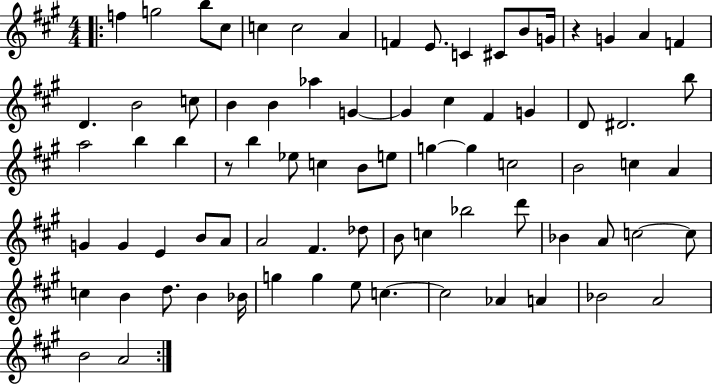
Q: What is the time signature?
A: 4/4